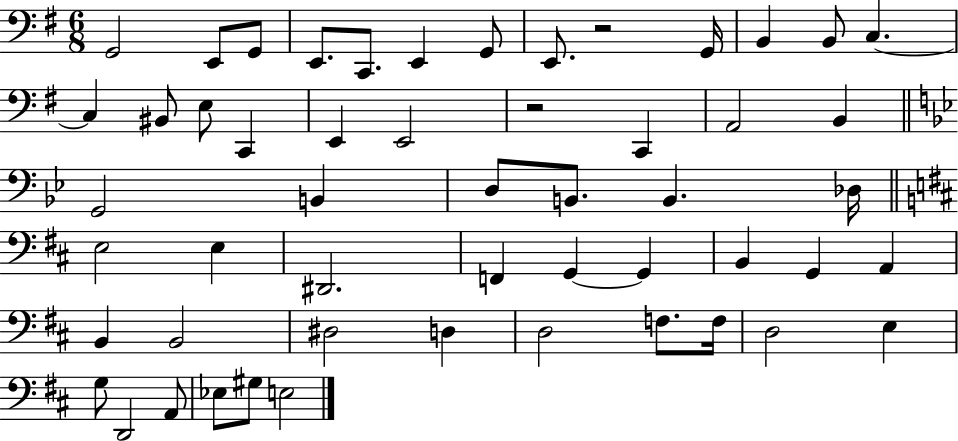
{
  \clef bass
  \numericTimeSignature
  \time 6/8
  \key g \major
  g,2 e,8 g,8 | e,8. c,8. e,4 g,8 | e,8. r2 g,16 | b,4 b,8 c4.~ | \break c4 bis,8 e8 c,4 | e,4 e,2 | r2 c,4 | a,2 b,4 | \break \bar "||" \break \key bes \major g,2 b,4 | d8 b,8. b,4. des16 | \bar "||" \break \key d \major e2 e4 | dis,2. | f,4 g,4~ g,4 | b,4 g,4 a,4 | \break b,4 b,2 | dis2 d4 | d2 f8. f16 | d2 e4 | \break g8 d,2 a,8 | ees8 gis8 e2 | \bar "|."
}